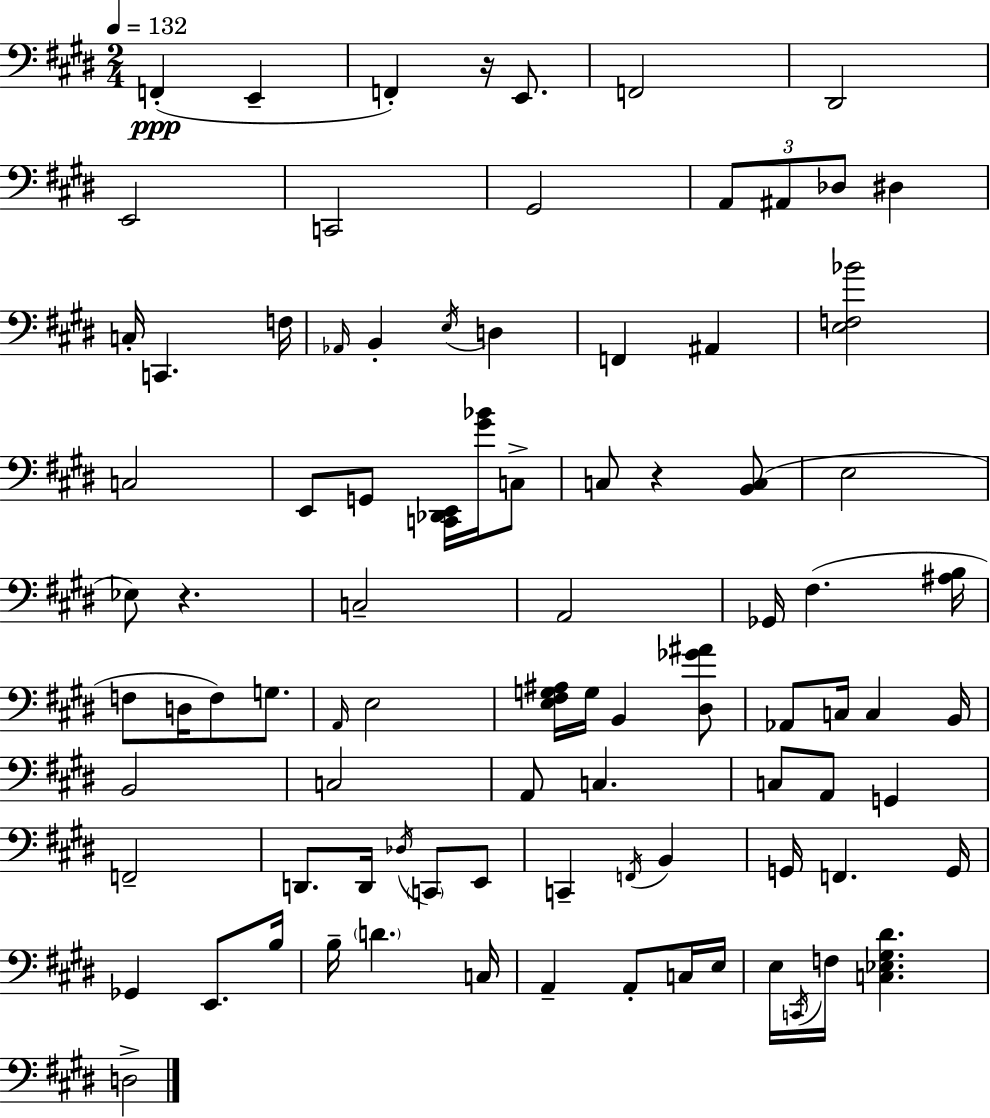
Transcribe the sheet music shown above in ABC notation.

X:1
T:
M:2/4
L:1/8
Q:1/4=132
K:E clef=bass
(!ppp!.=F,,2 !tenuto!E,,2 | .=F,,2) z/2 E,,3/2 | =F,,4 | D,,4 |
E,,4 | =C,,4 | G,,4 | (3A,, ^A,, _D, ^D,2 |
.=C,/2 =C,,3 =F,/2 | {_A,,/2} .B,,2 {/E,/2} =D,2 | =F,,2 ^A,,2 | [E,=F,_B]4 |
=C,4 | E,, =G,, [=C,,_D,,E,,]/2 [^G_B]/2 !accent!=C, | =C, z2 ([B,,=C,] | E,4 |
_E,) z3 | !tenuto!=C,4 | A,,4 | _G,,/2 (F,3 [^A,B,]/2 |
=F, =D,/2 =F,) =G,3/2 | {A,,/2} E,4 | [E,F,=G,^A,]/2 =G,/2 B,,2 [D,_G^A] | _A,, =C,/2 =C,2 B,,/2 |
B,,4 | =C,4 | A,, =C,3 | =C, A,, =G,,2 |
!tenuto!=F,,4 | =D,,3/2 =D,,/2 {/_D,/2} =C,, E,, | !tenuto!=C,,2 {/=F,,/2} B,,2 | =G,,/2 =F,,3 =G,,/2 |
_G,,2 E,,3/2 B,/2 | !tenuto!B,/2 =D3 =C,/2 | !tenuto!A,,2 .A,, =C,/2 E,/2 | E,/2 {/=C,,/2} =F,/2 [=C,_E,G,D]3 |
!accent!=D,4 |]